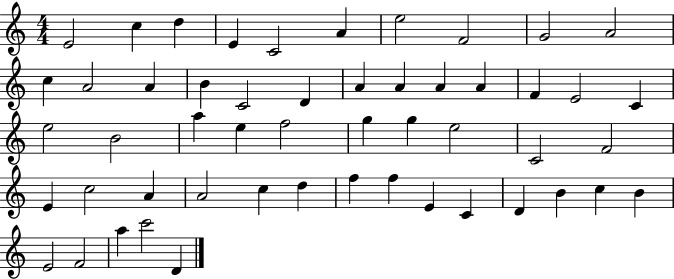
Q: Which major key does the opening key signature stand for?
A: C major